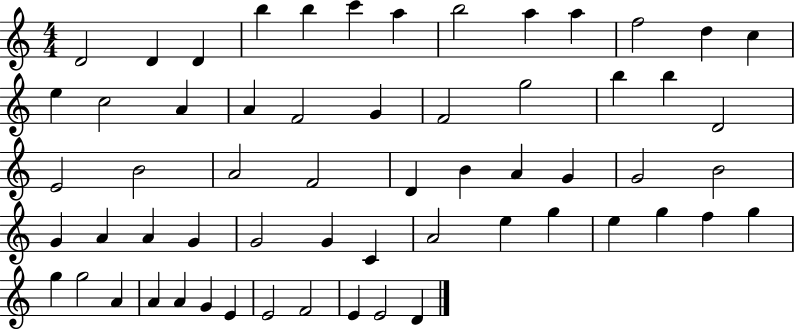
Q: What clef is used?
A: treble